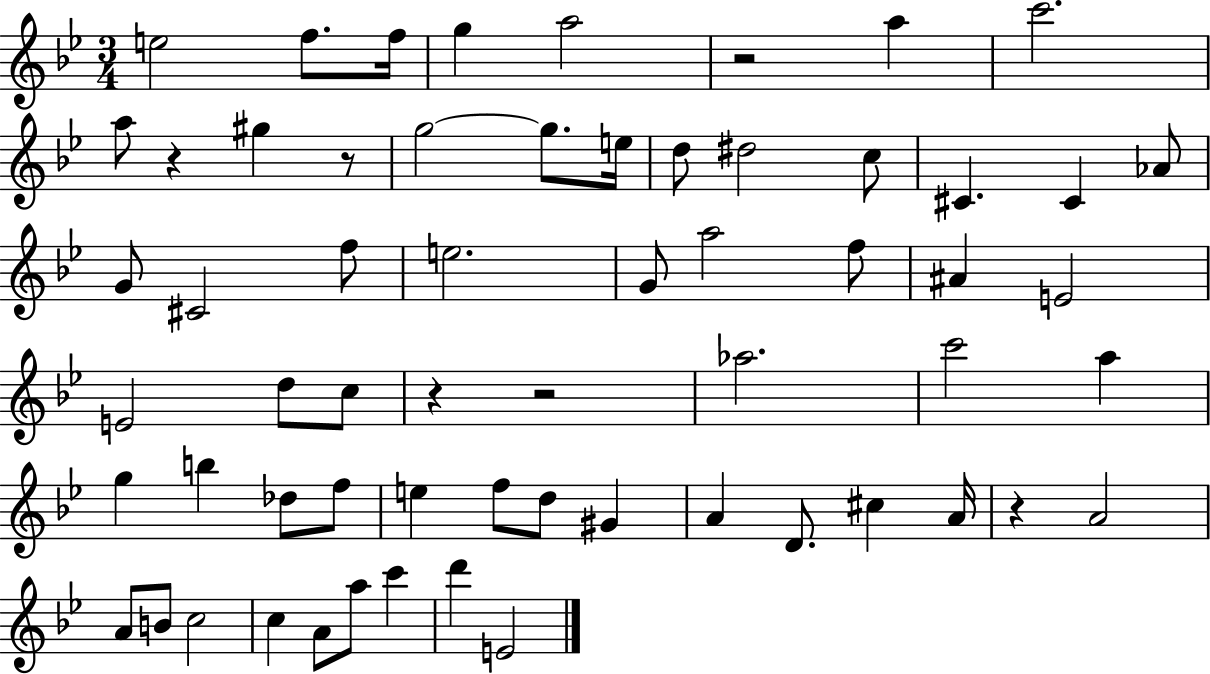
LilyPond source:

{
  \clef treble
  \numericTimeSignature
  \time 3/4
  \key bes \major
  e''2 f''8. f''16 | g''4 a''2 | r2 a''4 | c'''2. | \break a''8 r4 gis''4 r8 | g''2~ g''8. e''16 | d''8 dis''2 c''8 | cis'4. cis'4 aes'8 | \break g'8 cis'2 f''8 | e''2. | g'8 a''2 f''8 | ais'4 e'2 | \break e'2 d''8 c''8 | r4 r2 | aes''2. | c'''2 a''4 | \break g''4 b''4 des''8 f''8 | e''4 f''8 d''8 gis'4 | a'4 d'8. cis''4 a'16 | r4 a'2 | \break a'8 b'8 c''2 | c''4 a'8 a''8 c'''4 | d'''4 e'2 | \bar "|."
}